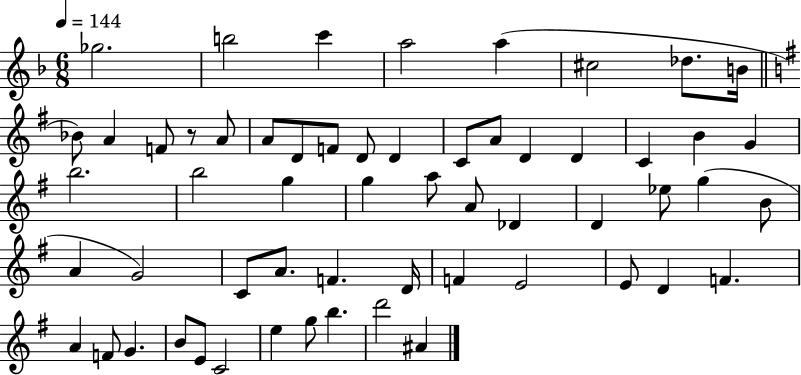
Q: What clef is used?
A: treble